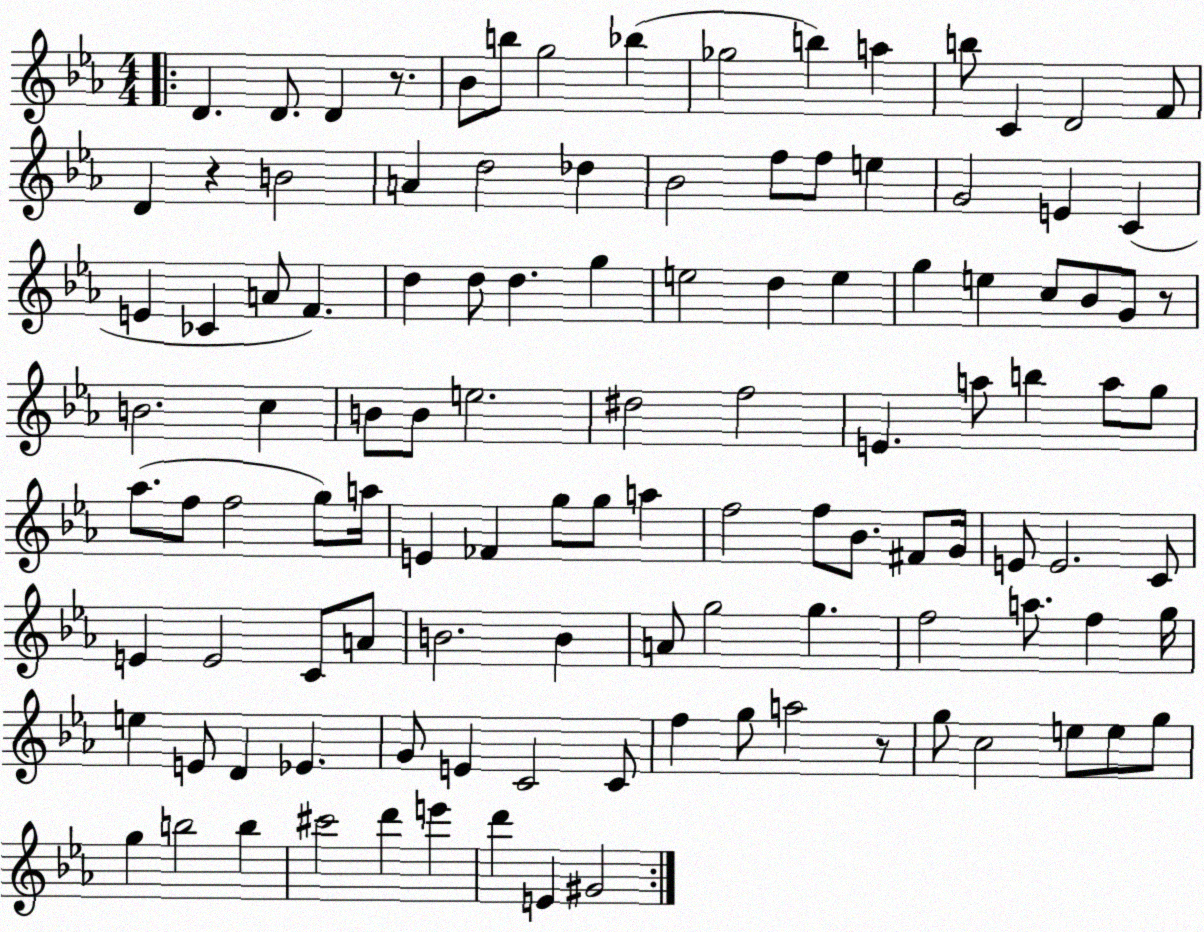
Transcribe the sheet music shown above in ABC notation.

X:1
T:
M:4/4
L:1/8
K:Eb
|: D3 D3/2 D2 z3/2 | B =b g4 (_b2 | _g4 =b2) =a2 | =b C2 D4 F |
D2 z2 =B4 | =A2 d4 _d2 | B4 f f =e2 | G4 =E2 (C2 |
=E2 _C2 =A F3) | d2 d d3 g2 | =e4 d2 =e2 | g2 =e2 c B G z |
=B6 c2 | =B =B =e6 | ^d4 f4 | =E3 =a =b2 =a g |
(a3/2 f f4 g) =a/2 | =E2 _F2 g g =a2 | f4 f B3/2 ^F G/2 | =E =E6 C |
=E2 =E4 C =A | =B6 =B2 | =A g4 g3 | f4 =a3/2 f2 g/2 |
=e2 =E D2 _E3 | G =E2 C4 C | f2 g =a4 z | g c4 =e =e g |
g2 =b4 =b2 | ^c'4 d'2 =e'2 | d'2 =E2 ^G4 :|